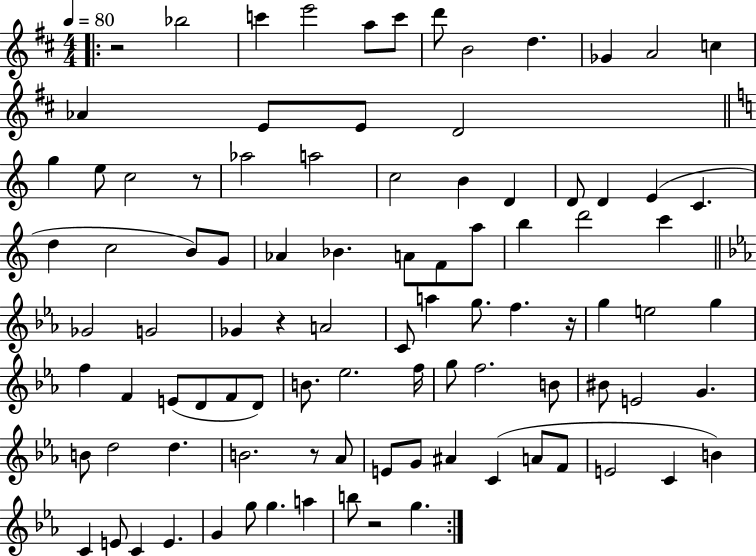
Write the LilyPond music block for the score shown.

{
  \clef treble
  \numericTimeSignature
  \time 4/4
  \key d \major
  \tempo 4 = 80
  \repeat volta 2 { \bar ".|:" r2 bes''2 | c'''4 e'''2 a''8 c'''8 | d'''8 b'2 d''4. | ges'4 a'2 c''4 | \break aes'4 e'8 e'8 d'2 | \bar "||" \break \key a \minor g''4 e''8 c''2 r8 | aes''2 a''2 | c''2 b'4 d'4 | d'8 d'4 e'4( c'4. | \break d''4 c''2 b'8) g'8 | aes'4 bes'4. a'8 f'8 a''8 | b''4 d'''2 c'''4 | \bar "||" \break \key ees \major ges'2 g'2 | ges'4 r4 a'2 | c'8 a''4 g''8. f''4. r16 | g''4 e''2 g''4 | \break f''4 f'4 e'8( d'8 f'8 d'8) | b'8. ees''2. f''16 | g''8 f''2. b'8 | bis'8 e'2 g'4. | \break b'8 d''2 d''4. | b'2. r8 aes'8 | e'8 g'8 ais'4 c'4( a'8 f'8 | e'2 c'4 b'4) | \break c'4 e'8 c'4 e'4. | g'4 g''8 g''4. a''4 | b''8 r2 g''4. | }
}